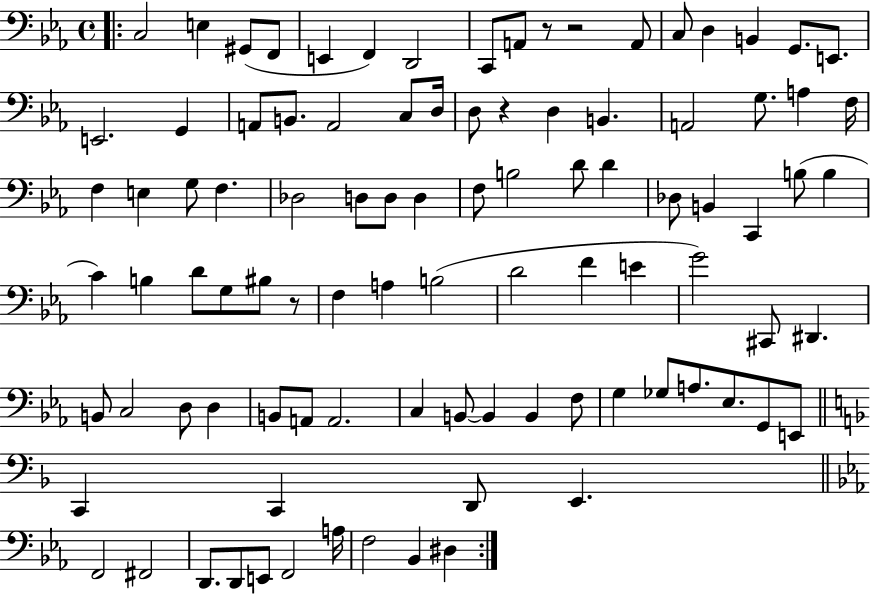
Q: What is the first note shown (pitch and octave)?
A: C3